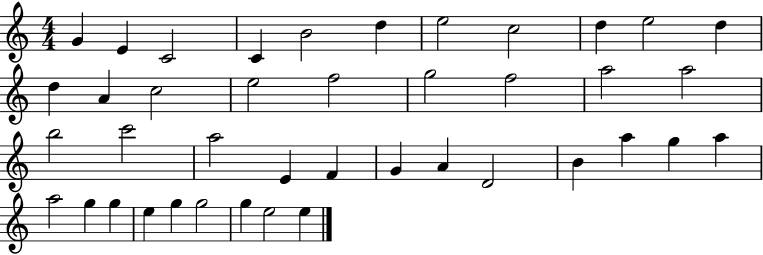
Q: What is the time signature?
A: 4/4